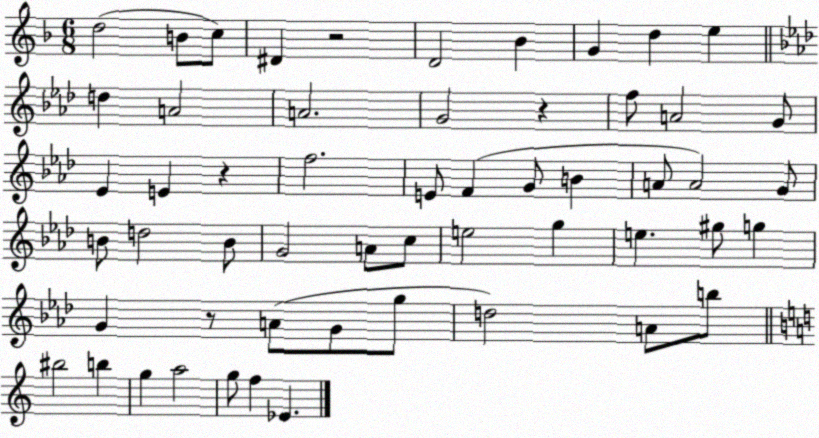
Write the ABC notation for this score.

X:1
T:
M:6/8
L:1/8
K:F
(d4 =B c) | ^D2 z4 | D4 B2 | G2 d2 e2 ||
K:Ab
=d2 =A4 | =A6 | G4 z2 | f =A4 G |
E2 =E2 z2 | f6 | =E (F2 G =B2 | =A =A4) G |
=B =d4 =B | G4 =A c | =e4 g2 | =e3 ^g =g2 |
G2 z (=A G g | =d4) =A =b ||
K:C
^b4 =b2 | g2 a4 | g f2 _E3 |]